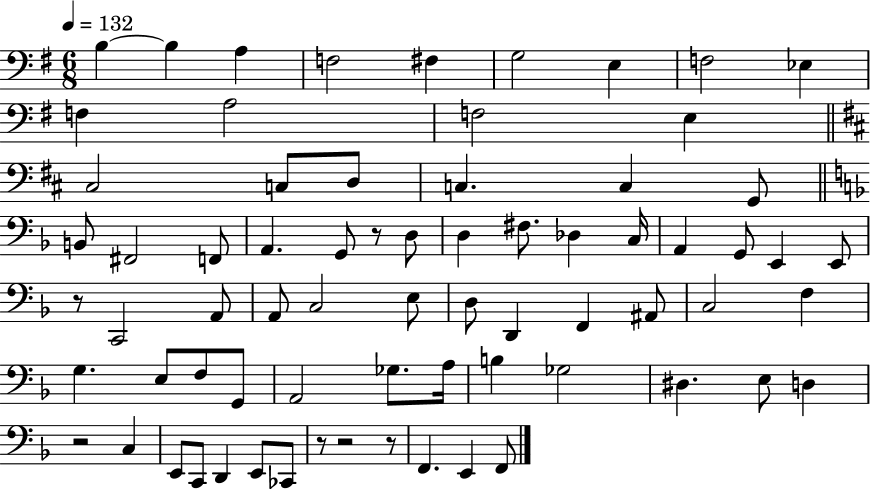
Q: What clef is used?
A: bass